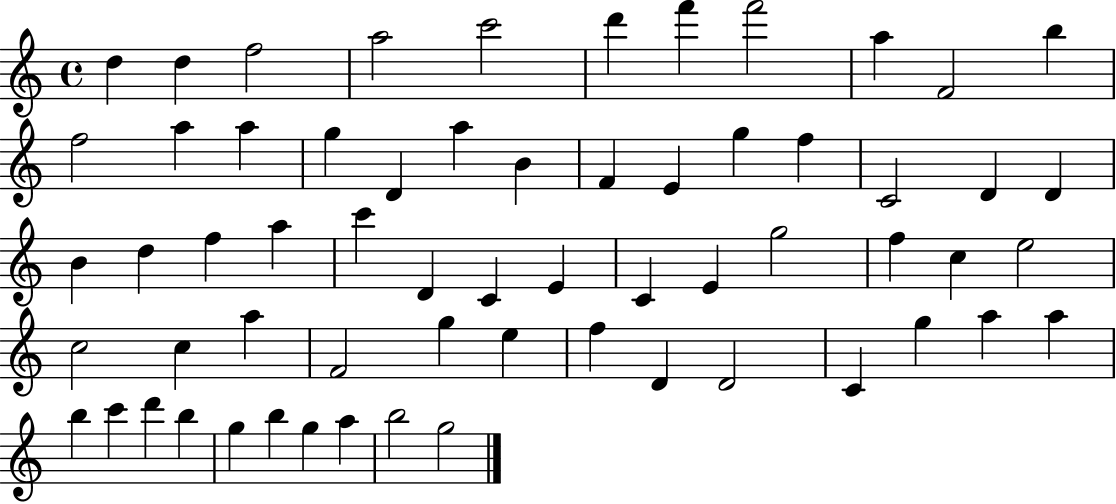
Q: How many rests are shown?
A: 0